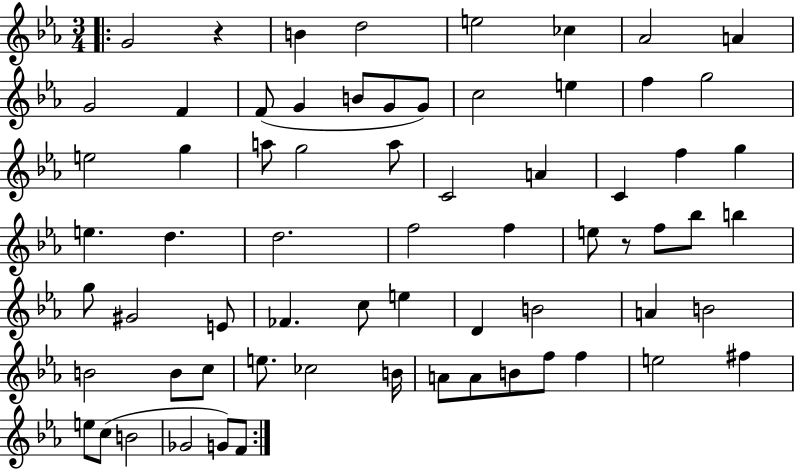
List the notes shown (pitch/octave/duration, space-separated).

G4/h R/q B4/q D5/h E5/h Cb5/q Ab4/h A4/q G4/h F4/q F4/e G4/q B4/e G4/e G4/e C5/h E5/q F5/q G5/h E5/h G5/q A5/e G5/h A5/e C4/h A4/q C4/q F5/q G5/q E5/q. D5/q. D5/h. F5/h F5/q E5/e R/e F5/e Bb5/e B5/q G5/e G#4/h E4/e Fb4/q. C5/e E5/q D4/q B4/h A4/q B4/h B4/h B4/e C5/e E5/e. Cb5/h B4/s A4/e A4/e B4/e F5/e F5/q E5/h F#5/q E5/e C5/e B4/h Gb4/h G4/e F4/e